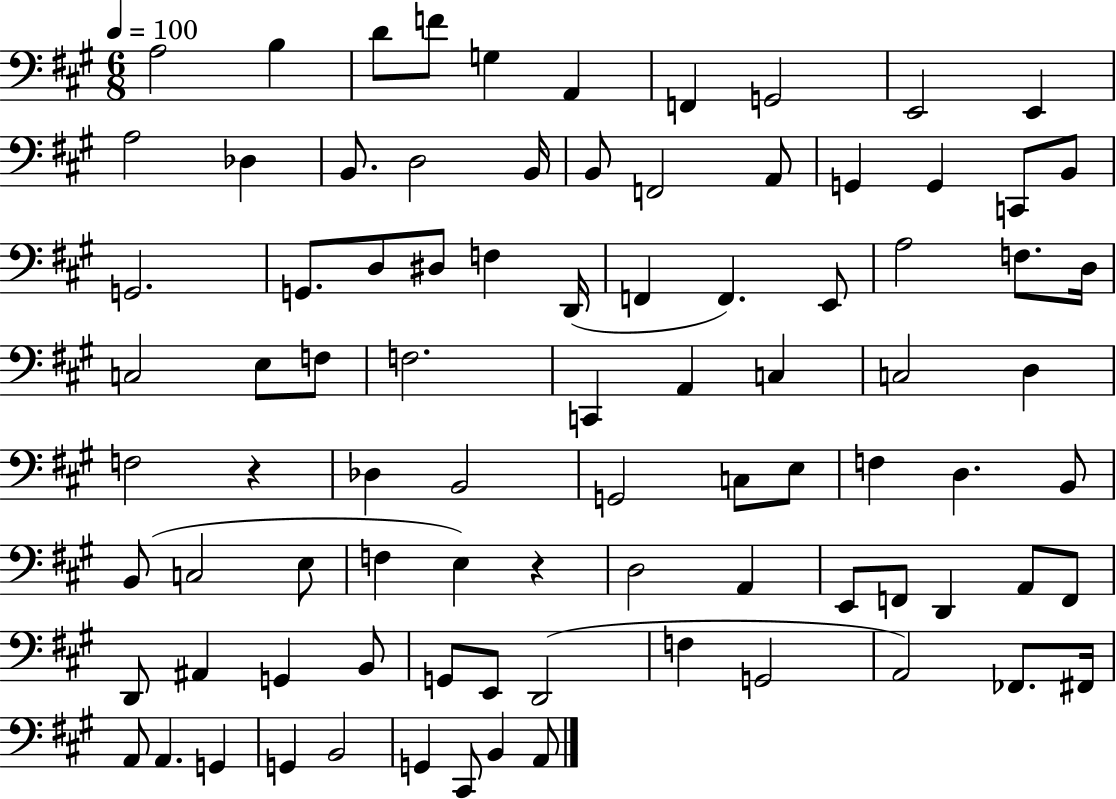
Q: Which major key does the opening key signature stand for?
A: A major